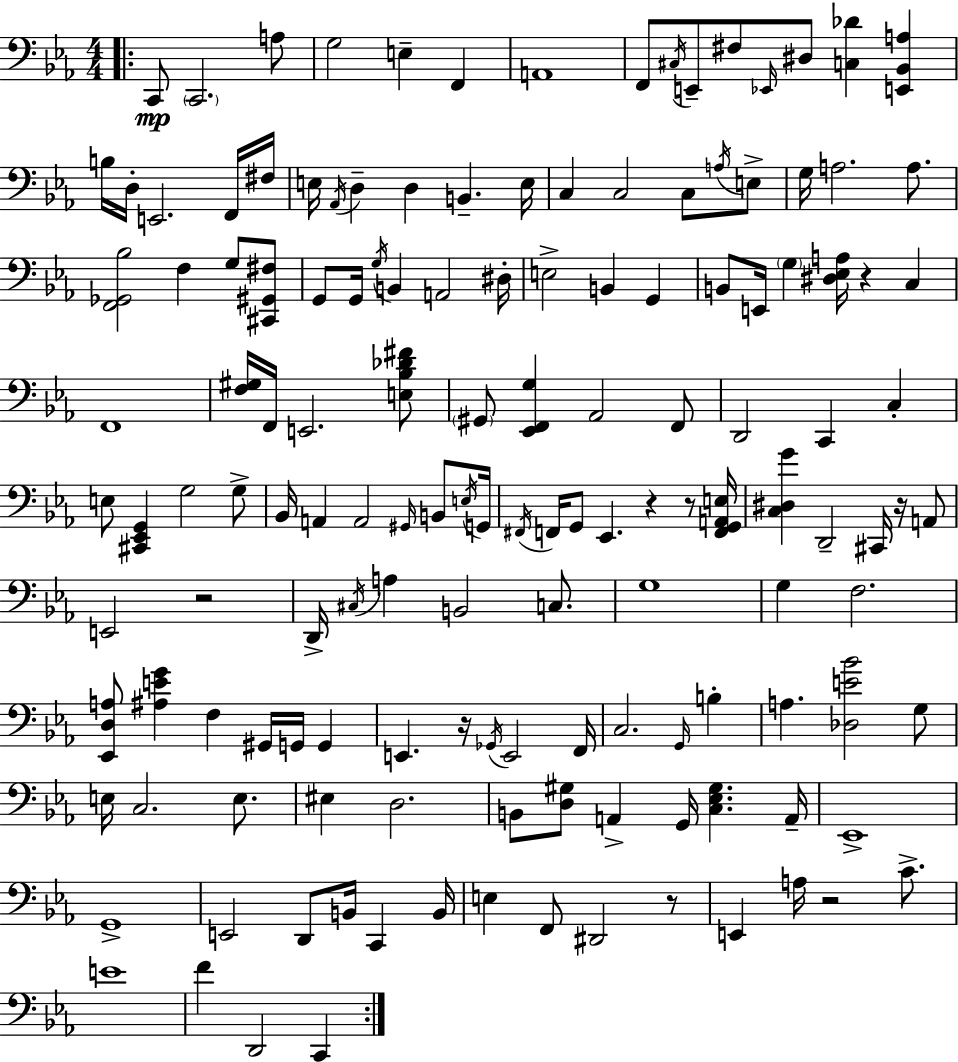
C2/e C2/h. A3/e G3/h E3/q F2/q A2/w F2/e {C#3/s} E2/e F#3/e {Eb2/s} D#3/e [C3,Db4]/q [E2,Bb2,A3]/q B3/s D3/s E2/h. F2/s F#3/s E3/s {Ab2/s} D3/q D3/q B2/q. E3/s C3/q C3/h C3/e {A3/s} E3/e G3/s A3/h. A3/e. [F2,Gb2,Bb3]/h F3/q G3/e [C#2,G#2,F#3]/e G2/e G2/s {G3/s} B2/q A2/h D#3/s E3/h B2/q G2/q B2/e E2/s G3/q [D#3,Eb3,A3]/s R/q C3/q F2/w [F3,G#3]/s F2/s E2/h. [E3,Bb3,Db4,F#4]/e G#2/e [Eb2,F2,G3]/q Ab2/h F2/e D2/h C2/q C3/q E3/e [C#2,Eb2,G2]/q G3/h G3/e Bb2/s A2/q A2/h {G#2/s} B2/e {E3/s} G2/s {F#2/s} F2/s G2/e Eb2/q. R/q R/e [F2,G2,A2,E3]/s [C3,D#3,G4]/q D2/h C#2/s R/s A2/e E2/h R/h D2/s {C#3/s} A3/q B2/h C3/e. G3/w G3/q F3/h. [Eb2,D3,A3]/e [A#3,E4,G4]/q F3/q G#2/s G2/s G2/q E2/q. R/s {Gb2/s} E2/h F2/s C3/h. {G2/s} B3/q A3/q. [Db3,E4,Bb4]/h G3/e E3/s C3/h. E3/e. E#3/q D3/h. B2/e [D3,G#3]/e A2/q G2/s [C3,Eb3,G#3]/q. A2/s Eb2/w G2/w E2/h D2/e B2/s C2/q B2/s E3/q F2/e D#2/h R/e E2/q A3/s R/h C4/e. E4/w F4/q D2/h C2/q